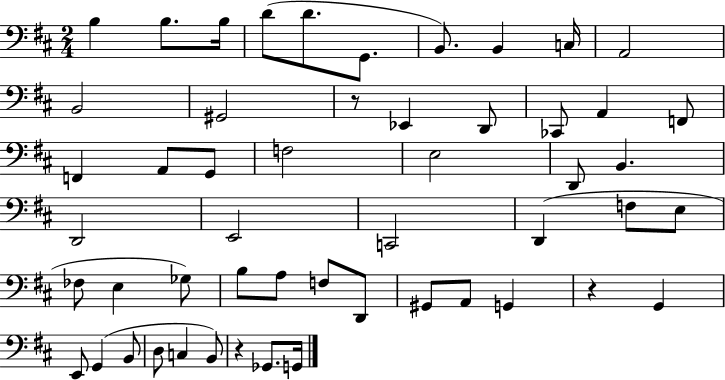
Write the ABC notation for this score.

X:1
T:
M:2/4
L:1/8
K:D clef=bass
B,2 B,3/2 B,/2 | (D D3/2 G,,3/2 | B,,3/2) B,,2 =C,/2 | A,,4 |
B,,4 | ^G,,4 | z _E,,2 D,, | _C,, A,,2 =F,, |
=F,,2 A,, G,, | =F,4 | E,4 | D,, B,,3 |
D,,4 | E,,4 | =C,,4 | (D,,2 =F, E, |
_F, E,2 _G,) | B, A, =F, D,, | ^G,, A,, =G,,2 | z2 G,,2 |
E,, (G,,2 B,, | D, =C,2 B,,) | z2 _G,,3/2 =G,,/2 |]